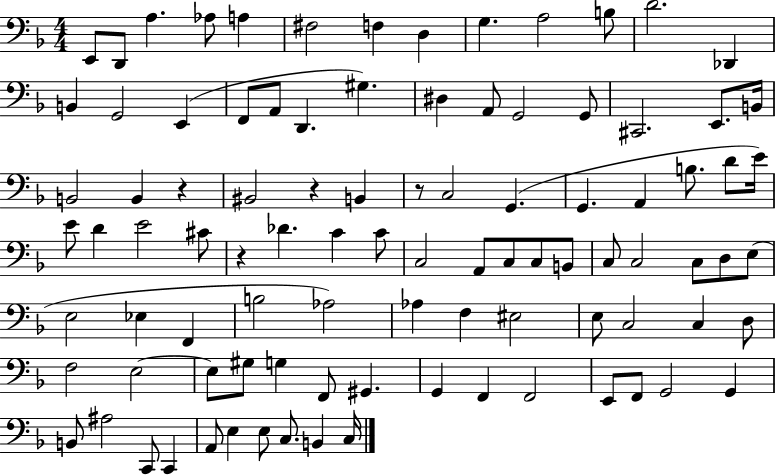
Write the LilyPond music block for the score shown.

{
  \clef bass
  \numericTimeSignature
  \time 4/4
  \key f \major
  e,8 d,8 a4. aes8 a4 | fis2 f4 d4 | g4. a2 b8 | d'2. des,4 | \break b,4 g,2 e,4( | f,8 a,8 d,4. gis4.) | dis4 a,8 g,2 g,8 | cis,2. e,8. b,16 | \break b,2 b,4 r4 | bis,2 r4 b,4 | r8 c2 g,4.( | g,4. a,4 b8. d'8 e'16) | \break e'8 d'4 e'2 cis'8 | r4 des'4. c'4 c'8 | c2 a,8 c8 c8 b,8 | c8 c2 c8 d8 e8( | \break e2 ees4 f,4 | b2 aes2) | aes4 f4 eis2 | e8 c2 c4 d8 | \break f2 e2~ | e8 gis8 g4 f,8 gis,4. | g,4 f,4 f,2 | e,8 f,8 g,2 g,4 | \break b,8 ais2 c,8 c,4 | a,8 e4 e8 c8. b,4 c16 | \bar "|."
}